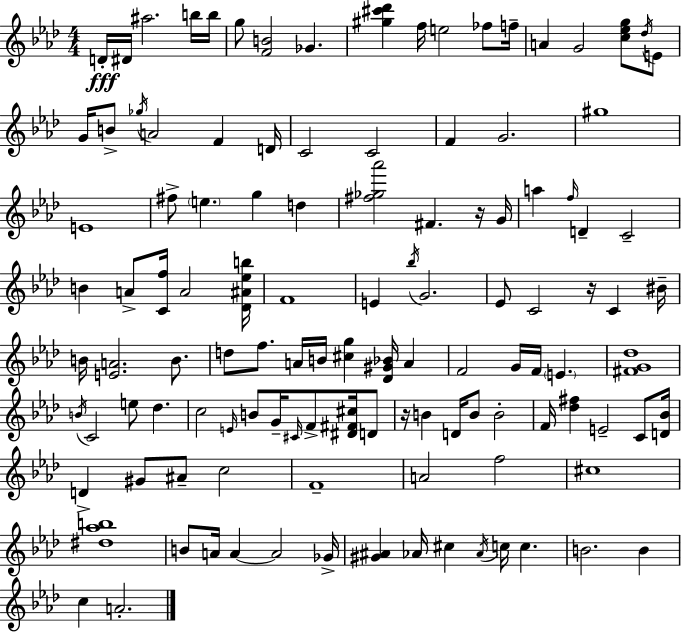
X:1
T:
M:4/4
L:1/8
K:Fm
!fff!.=D/2 ^D/2 ^a6 =b/2 =b/2 | g [F=B]4 _G3 | [^g^c'd']2 f/2 =e4 _f !tenuto!=f/2 | =A2 G4 [ceg] {/d/2} =E |
G/2 !accent!=B {/_g/2} =A4 F2 =D/2 | C4 C4 | F2 G6 | ^g8 |
=E8 | !accent!^f =e3 g2 =d2 | [^f_ga']4 ^F3 z/2 =G/2 | =a2 {f/2} !tenuto!=D2 !tenuto!C4 |
=B2 !accent!=A [Cf]/2 =A4 [D^Ae=b]/2 | F8 | =E2 {/b/2} G6 | E C4 z/2 C2 !tenuto!^B/2 |
=B/2 [=E=A]6 =B3/2 | =d f3/2 =A/2 =B/2 [^cg]2 [_D^G_B]/2 =A2 | F4 G/2 F/2 =E3 | [^FGd]8 |
{/=B/2} C4 =e d3 | c4 {=E/2} =B !tenuto!G/2 {^C/2} !accent!F [^D^F^c]/2 =D | z/2 =B2 =D/2 =B .=B4 | F/2 [d^f]2 !tenuto!=E4 C [=DB]/2 |
!accent!=D2 ^G !tenuto!^A c4 | !tenuto!F8 | =A4 f4 | ^c8 |
[^da=b]8 | =B =A/2 =A2- =A4 !accent!_G/2 | [^G^A]2 _A/2 ^c2 {/_A/2} =c/2 =c3 | =B6 =B2 |
c2 .=A6 |]